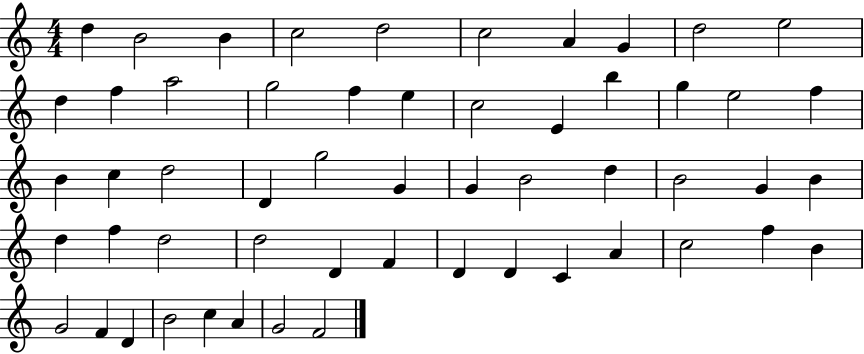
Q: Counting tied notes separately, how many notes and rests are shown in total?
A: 55